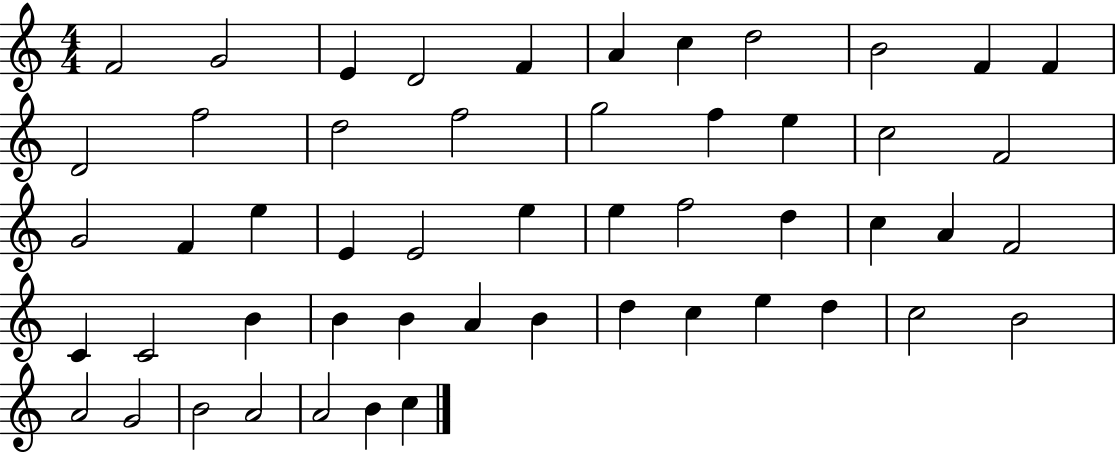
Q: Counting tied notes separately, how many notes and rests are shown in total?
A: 52